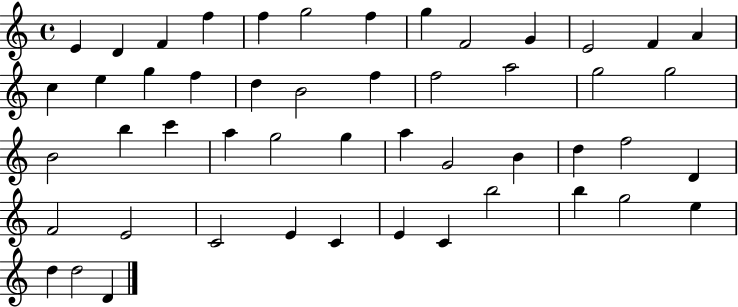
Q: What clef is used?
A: treble